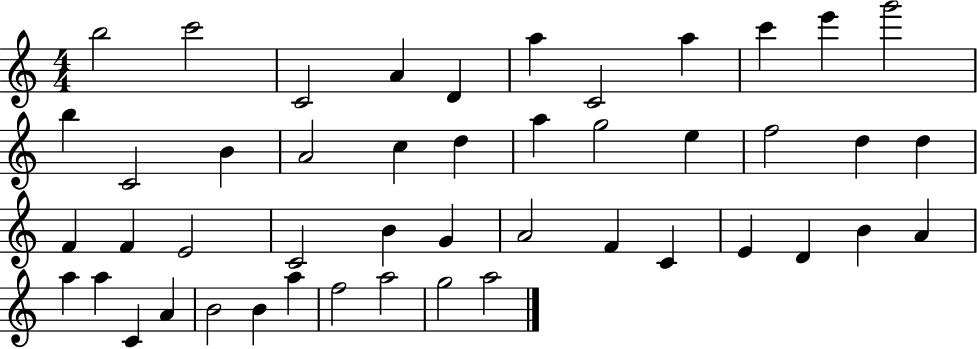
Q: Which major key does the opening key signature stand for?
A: C major